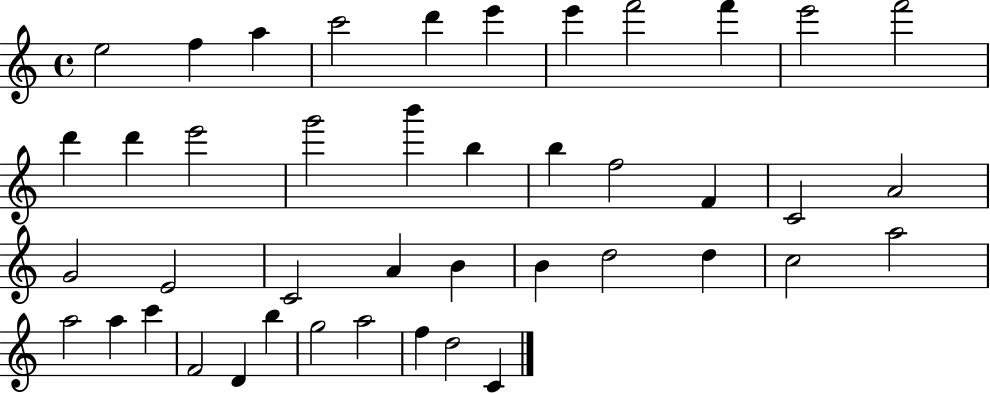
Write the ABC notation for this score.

X:1
T:
M:C
L:1/8
K:C
e4 f2 a2 | c'4 d'2 e'2 | e'2 f'4 f'2 | e'4 f'4 |
d'2 d'2 e'4 | g'4 b'2 b2 | b2 f4 F2 | C4 A4 |
G4 E4 | C4 A2 B2 | B2 d4 d2 | c4 a4 |
a4 a2 c'2 | F4 D2 b2 | g4 a4 | f2 d4 C2 |]